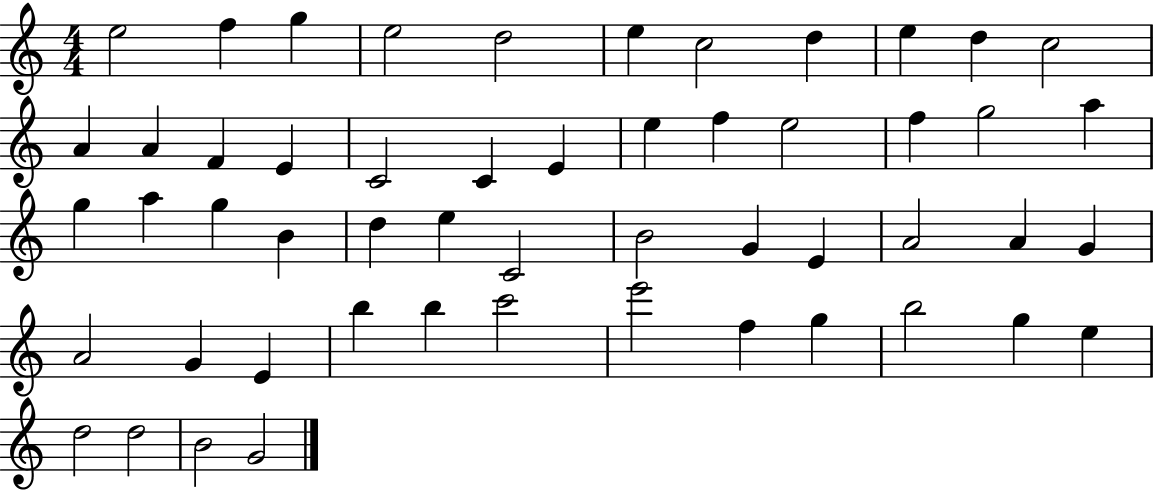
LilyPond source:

{
  \clef treble
  \numericTimeSignature
  \time 4/4
  \key c \major
  e''2 f''4 g''4 | e''2 d''2 | e''4 c''2 d''4 | e''4 d''4 c''2 | \break a'4 a'4 f'4 e'4 | c'2 c'4 e'4 | e''4 f''4 e''2 | f''4 g''2 a''4 | \break g''4 a''4 g''4 b'4 | d''4 e''4 c'2 | b'2 g'4 e'4 | a'2 a'4 g'4 | \break a'2 g'4 e'4 | b''4 b''4 c'''2 | e'''2 f''4 g''4 | b''2 g''4 e''4 | \break d''2 d''2 | b'2 g'2 | \bar "|."
}